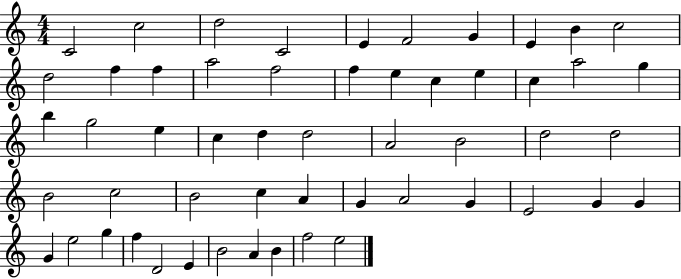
C4/h C5/h D5/h C4/h E4/q F4/h G4/q E4/q B4/q C5/h D5/h F5/q F5/q A5/h F5/h F5/q E5/q C5/q E5/q C5/q A5/h G5/q B5/q G5/h E5/q C5/q D5/q D5/h A4/h B4/h D5/h D5/h B4/h C5/h B4/h C5/q A4/q G4/q A4/h G4/q E4/h G4/q G4/q G4/q E5/h G5/q F5/q D4/h E4/q B4/h A4/q B4/q F5/h E5/h